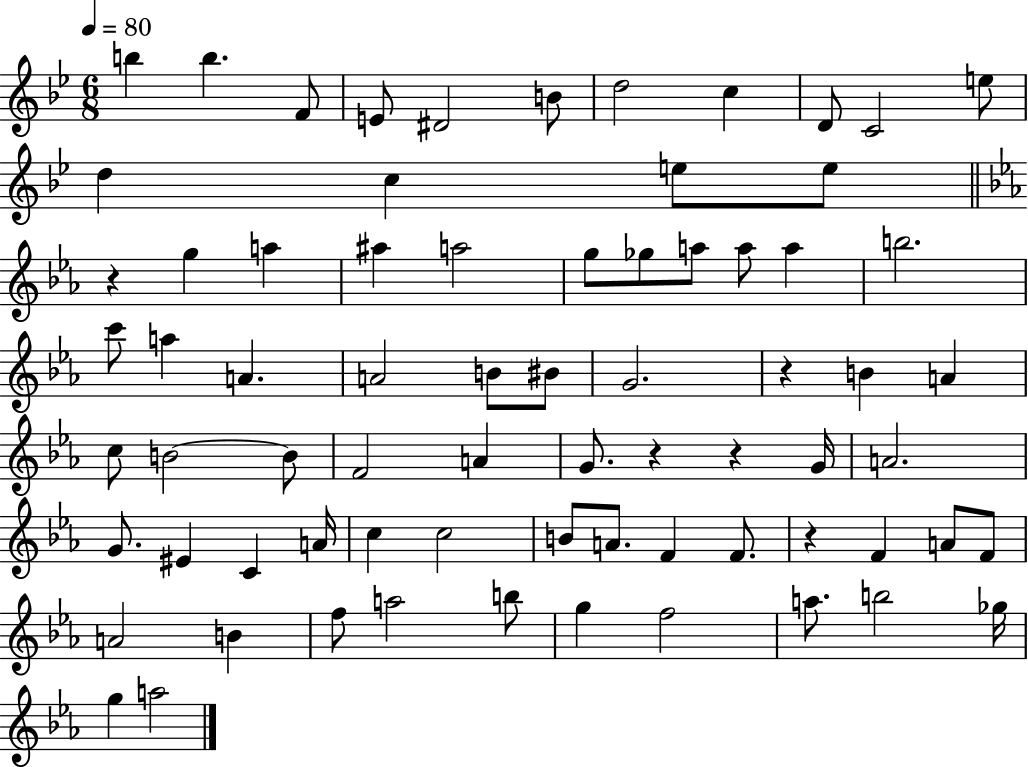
{
  \clef treble
  \numericTimeSignature
  \time 6/8
  \key bes \major
  \tempo 4 = 80
  b''4 b''4. f'8 | e'8 dis'2 b'8 | d''2 c''4 | d'8 c'2 e''8 | \break d''4 c''4 e''8 e''8 | \bar "||" \break \key ees \major r4 g''4 a''4 | ais''4 a''2 | g''8 ges''8 a''8 a''8 a''4 | b''2. | \break c'''8 a''4 a'4. | a'2 b'8 bis'8 | g'2. | r4 b'4 a'4 | \break c''8 b'2~ b'8 | f'2 a'4 | g'8. r4 r4 g'16 | a'2. | \break g'8. eis'4 c'4 a'16 | c''4 c''2 | b'8 a'8. f'4 f'8. | r4 f'4 a'8 f'8 | \break a'2 b'4 | f''8 a''2 b''8 | g''4 f''2 | a''8. b''2 ges''16 | \break g''4 a''2 | \bar "|."
}